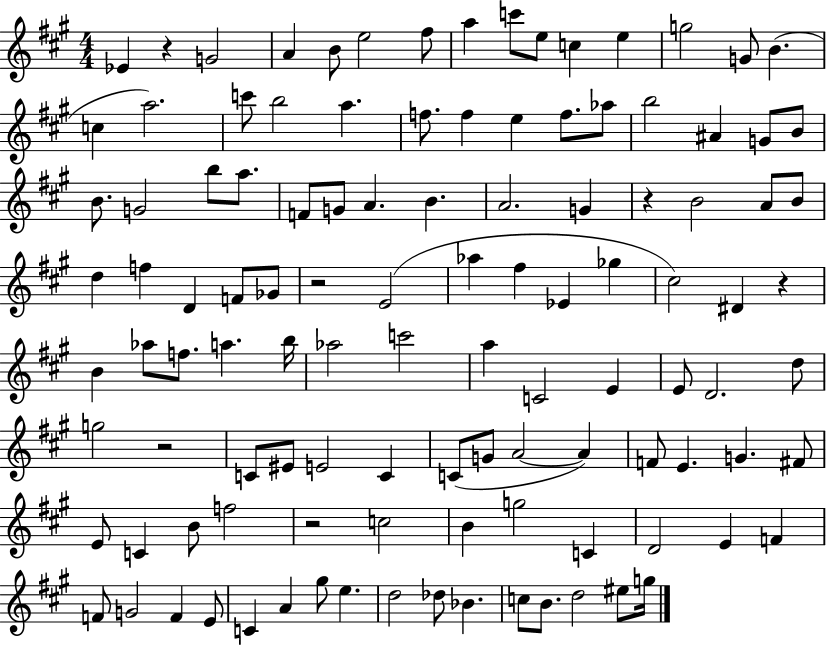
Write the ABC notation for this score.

X:1
T:
M:4/4
L:1/8
K:A
_E2 z2 =G4 | A2 B e4 f | a2 =c' e =c2 e2 | =g4 =G (B3 |
=c2 a6) | =c' b4 a3 | =f3/2 =f2 e2 =f3/2 _a | b4 ^A2 =G B |
B3/2 =G4 b a3/2 | =F =G A3 B3 | A6 =G2 | z2 B4 A B |
d2 =f2 D2 =F _G | z4 (E4 | _a2 f2 _E2 _g2 | c4) ^D2 z2 |
B2 _a =f3/2 =a3 b/2 | _a4 =c'4 | a2 =C4 E2 | E D6 d |
=g4 z4 | =C ^E =E4 =C2 | (=C =G A4- A2) | =F E3 =G3 ^F |
E =C2 B =f4 | z4 =c4 | B2 =g4 =C2 | D4 E2 =F2 |
=F =G4 =F2 E | =C2 A2 g e3 | d4 _d _B3 | =c B3/2 d4 ^e =g/2 |]